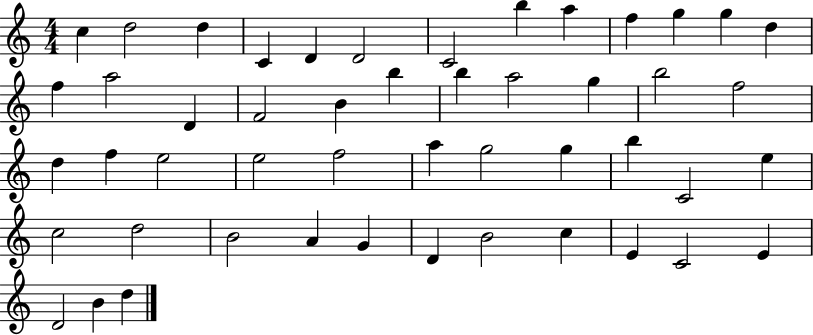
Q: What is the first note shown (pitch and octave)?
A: C5